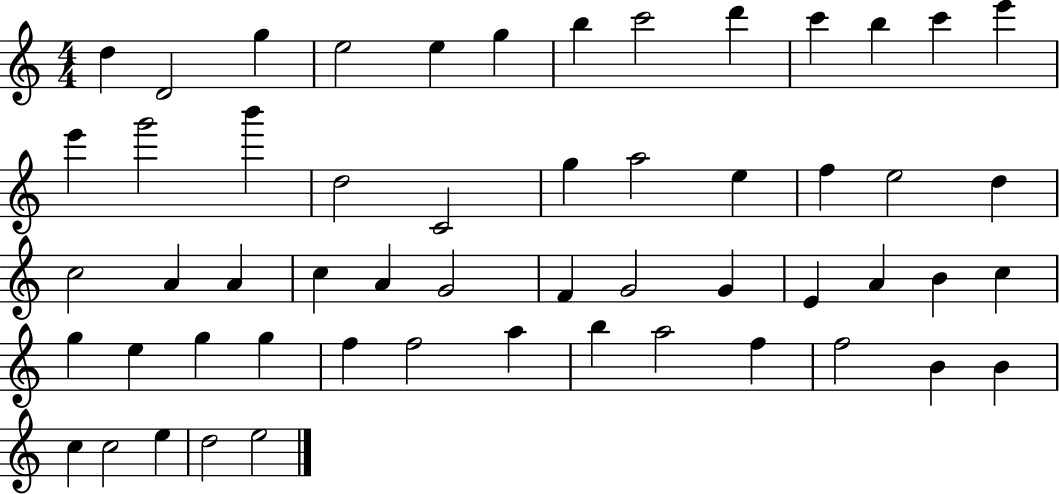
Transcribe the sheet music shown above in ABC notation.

X:1
T:
M:4/4
L:1/8
K:C
d2 D4 g2 | e4 e2 g2 | b2 c'4 d'2 | c'2 b2 c'2 e'2 |
e'2 g'4 b'2 | d4 C4 | g2 a4 e2 | f2 e4 d2 |
c4 A2 A2 | c2 A2 G4 | F2 G4 G2 | E2 A2 B2 c2 |
g2 e2 g2 g2 | f2 f4 a2 | b2 a4 f2 | f4 B2 B2 |
c2 c4 e2 | d4 e4 |]